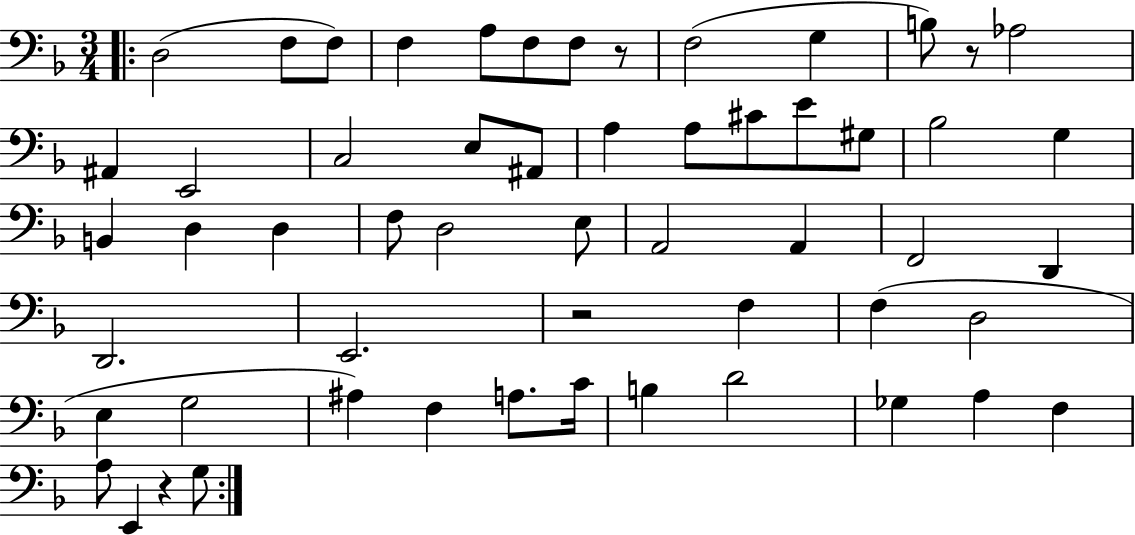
{
  \clef bass
  \numericTimeSignature
  \time 3/4
  \key f \major
  \repeat volta 2 { \bar ".|:" d2( f8 f8) | f4 a8 f8 f8 r8 | f2( g4 | b8) r8 aes2 | \break ais,4 e,2 | c2 e8 ais,8 | a4 a8 cis'8 e'8 gis8 | bes2 g4 | \break b,4 d4 d4 | f8 d2 e8 | a,2 a,4 | f,2 d,4 | \break d,2. | e,2. | r2 f4 | f4( d2 | \break e4 g2 | ais4) f4 a8. c'16 | b4 d'2 | ges4 a4 f4 | \break a8 e,4 r4 g8 | }
}